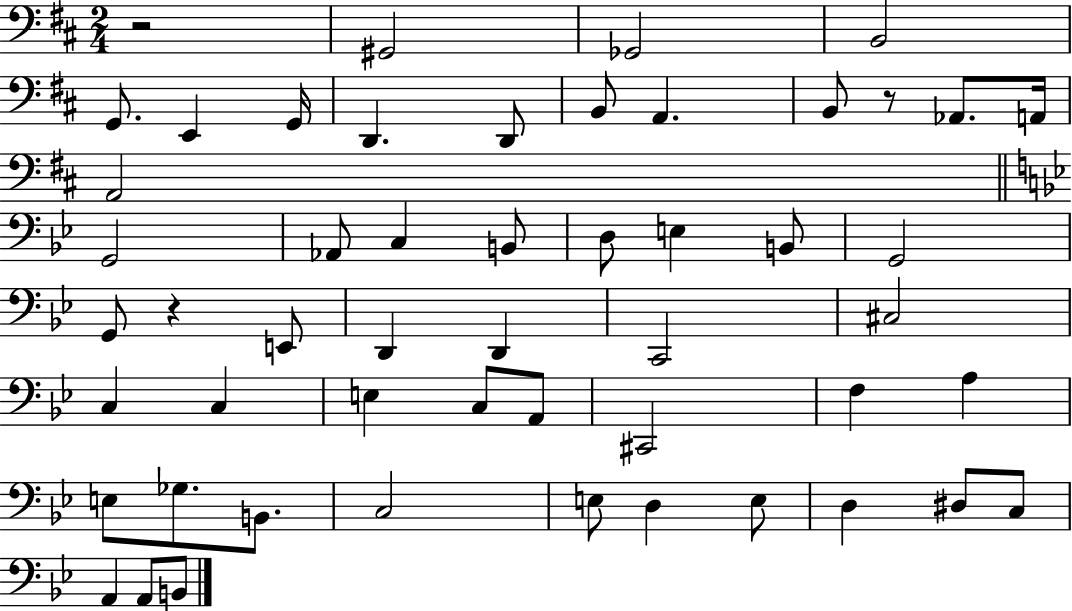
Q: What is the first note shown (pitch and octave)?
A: G#2